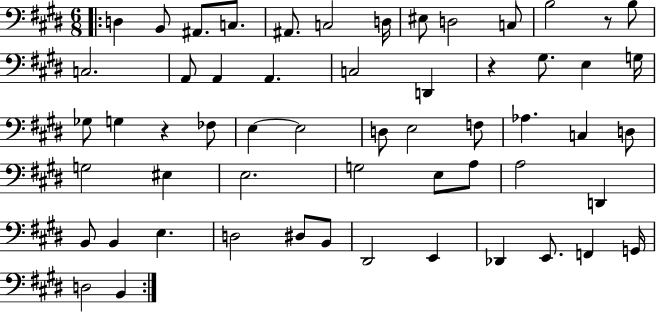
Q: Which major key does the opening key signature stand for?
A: E major